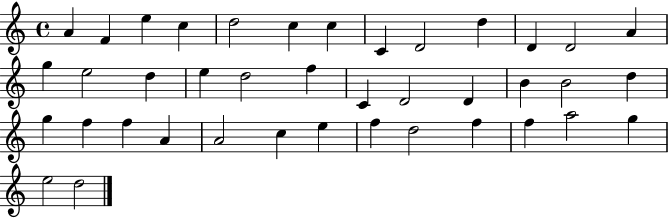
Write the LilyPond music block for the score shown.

{
  \clef treble
  \time 4/4
  \defaultTimeSignature
  \key c \major
  a'4 f'4 e''4 c''4 | d''2 c''4 c''4 | c'4 d'2 d''4 | d'4 d'2 a'4 | \break g''4 e''2 d''4 | e''4 d''2 f''4 | c'4 d'2 d'4 | b'4 b'2 d''4 | \break g''4 f''4 f''4 a'4 | a'2 c''4 e''4 | f''4 d''2 f''4 | f''4 a''2 g''4 | \break e''2 d''2 | \bar "|."
}